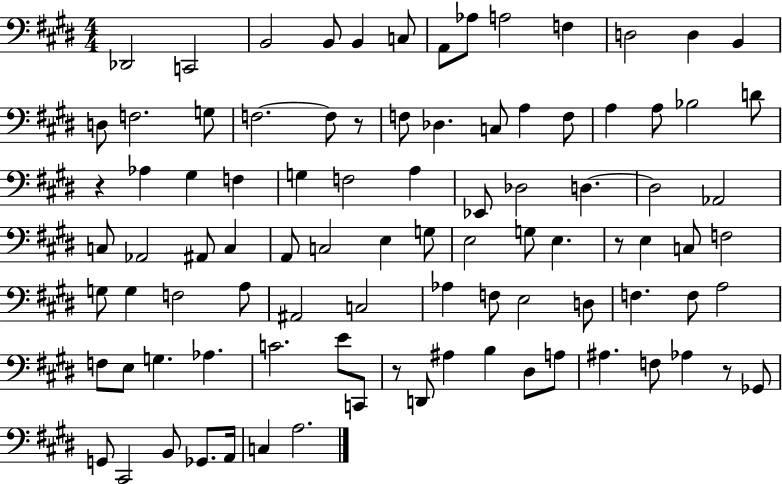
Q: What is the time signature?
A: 4/4